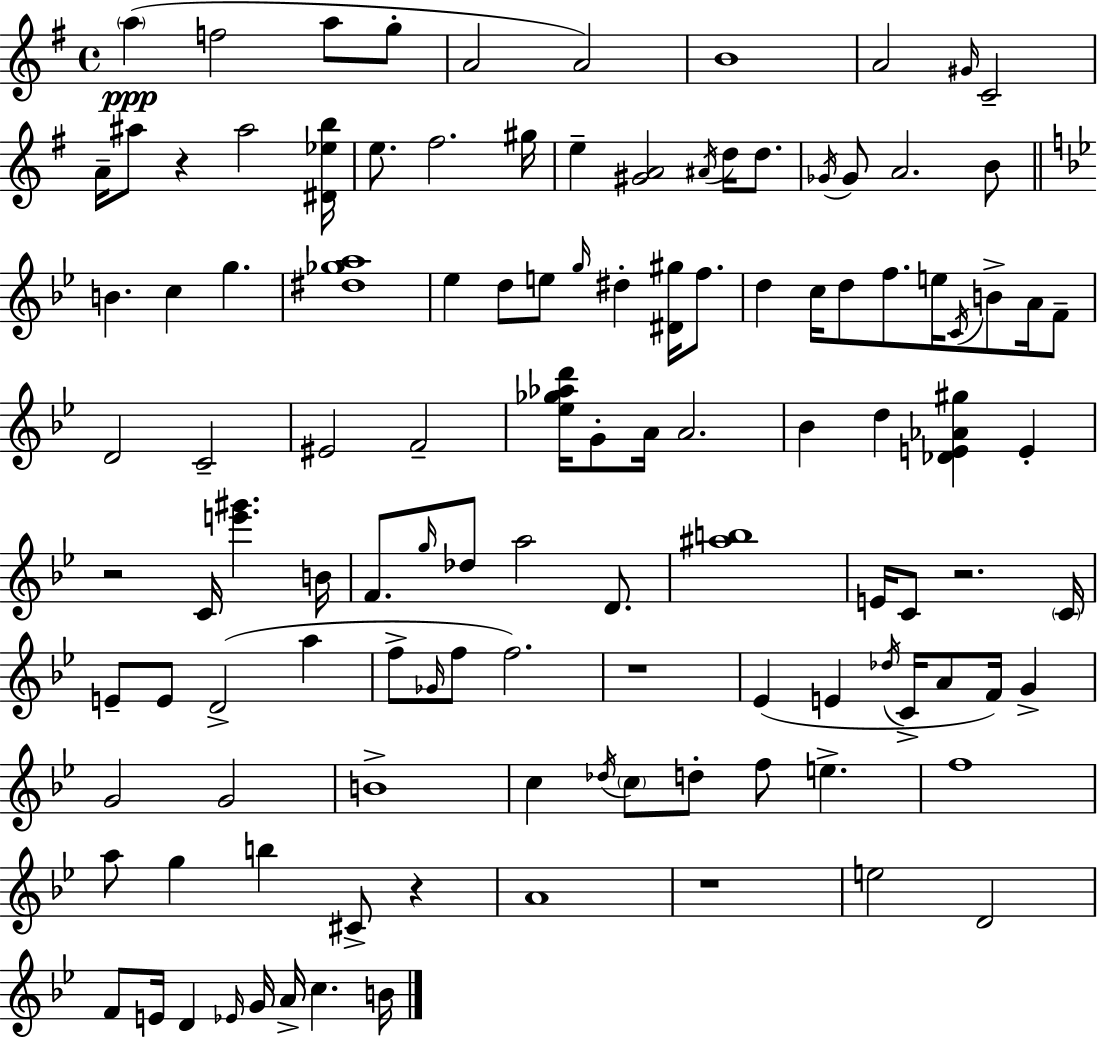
A5/q F5/h A5/e G5/e A4/h A4/h B4/w A4/h {G#4/s} C4/h A4/s A#5/e R/q A#5/h [D#4,Eb5,B5]/s E5/e. F#5/h. G#5/s E5/q [G#4,A4]/h {A#4/s} D5/s D5/e. {Gb4/s} Gb4/e A4/h. B4/e B4/q. C5/q G5/q. [D#5,Gb5,A5]/w Eb5/q D5/e E5/e {G5/s} D#5/q [D#4,G#5]/s F5/e. D5/q C5/s D5/e F5/e. E5/s {C4/s} B4/e A4/s F4/e D4/h C4/h E#4/h F4/h [Eb5,Gb5,Ab5,D6]/s G4/e A4/s A4/h. Bb4/q D5/q [Db4,E4,Ab4,G#5]/q E4/q R/h C4/s [E6,G#6]/q. B4/s F4/e. {G5/s} Db5/e A5/h D4/e. [A#5,B5]/w E4/s C4/e R/h. C4/s E4/e E4/e D4/h A5/q F5/e {Gb4/s} F5/e F5/h. R/w Eb4/q E4/q {Db5/s} C4/s A4/e F4/s G4/q G4/h G4/h B4/w C5/q {Db5/s} C5/e D5/e F5/e E5/q. F5/w A5/e G5/q B5/q C#4/e R/q A4/w R/w E5/h D4/h F4/e E4/s D4/q {Eb4/s} G4/s A4/s C5/q. B4/s